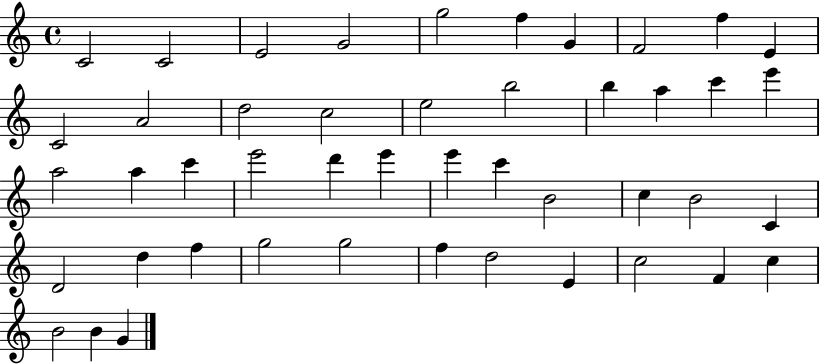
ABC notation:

X:1
T:
M:C
L:1/8
K:C
C4 C4 | E4 G4 | g4 f2 G2 | F4 f2 E2 |
C4 A4 | d4 c4 | e4 b4 | b2 a2 c'2 e'2 |
a4 a2 c'2 | e'4 d'2 e'2 | e'2 c'2 B4 | c2 B4 C2 |
D4 d2 f2 | g4 g4 | f2 d4 E2 | c4 F2 c2 |
B4 B2 G2 |]